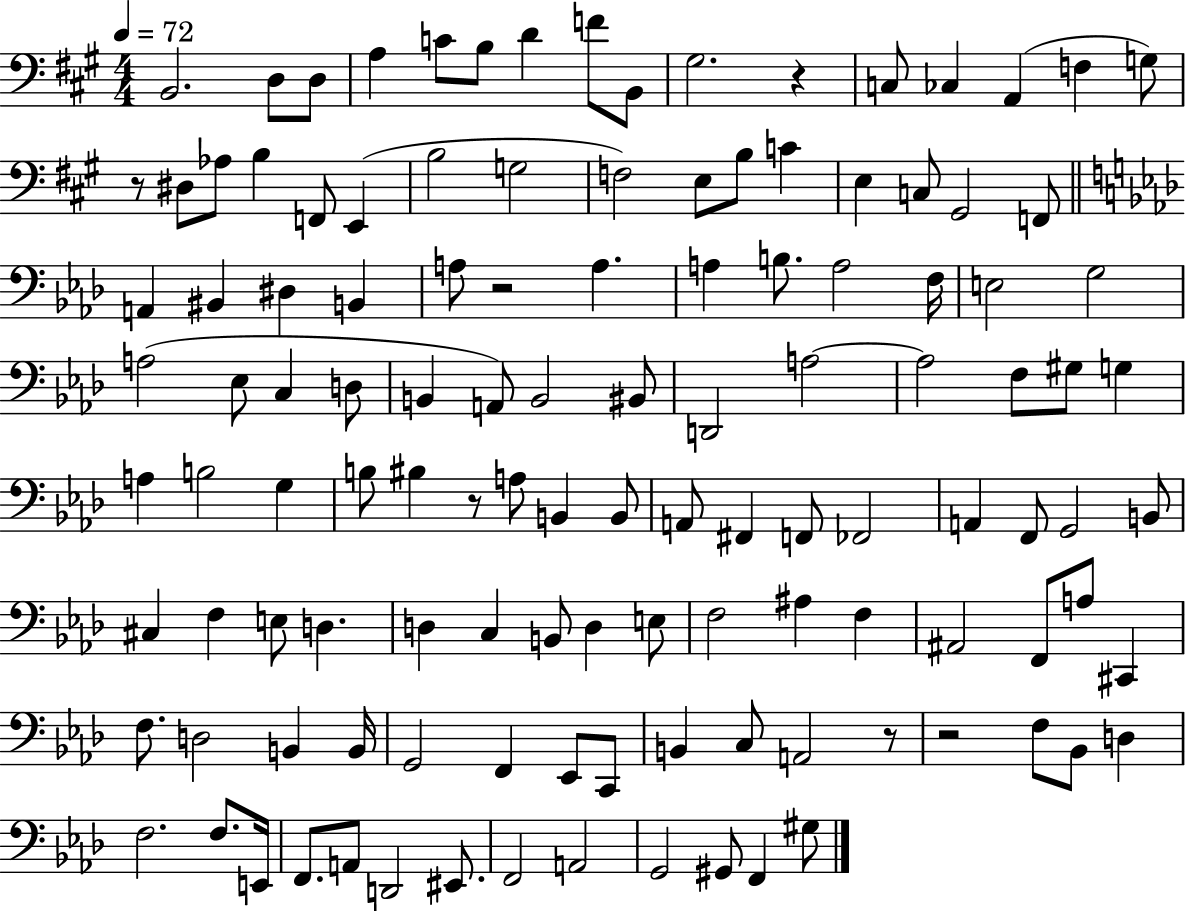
B2/h. D3/e D3/e A3/q C4/e B3/e D4/q F4/e B2/e G#3/h. R/q C3/e Cb3/q A2/q F3/q G3/e R/e D#3/e Ab3/e B3/q F2/e E2/q B3/h G3/h F3/h E3/e B3/e C4/q E3/q C3/e G#2/h F2/e A2/q B#2/q D#3/q B2/q A3/e R/h A3/q. A3/q B3/e. A3/h F3/s E3/h G3/h A3/h Eb3/e C3/q D3/e B2/q A2/e B2/h B#2/e D2/h A3/h A3/h F3/e G#3/e G3/q A3/q B3/h G3/q B3/e B#3/q R/e A3/e B2/q B2/e A2/e F#2/q F2/e Fb2/h A2/q F2/e G2/h B2/e C#3/q F3/q E3/e D3/q. D3/q C3/q B2/e D3/q E3/e F3/h A#3/q F3/q A#2/h F2/e A3/e C#2/q F3/e. D3/h B2/q B2/s G2/h F2/q Eb2/e C2/e B2/q C3/e A2/h R/e R/h F3/e Bb2/e D3/q F3/h. F3/e. E2/s F2/e. A2/e D2/h E#2/e. F2/h A2/h G2/h G#2/e F2/q G#3/e